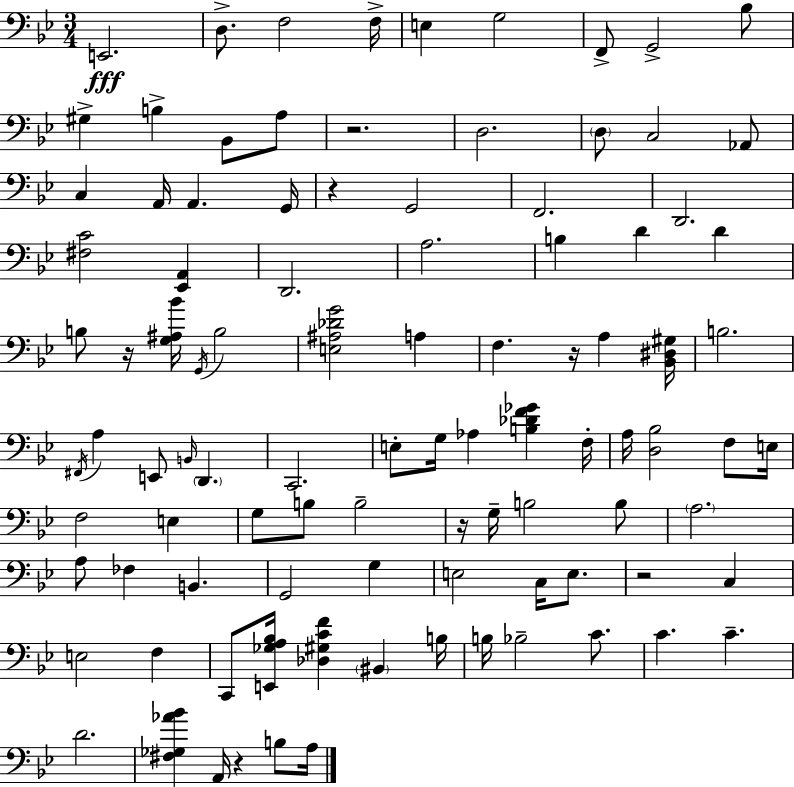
X:1
T:
M:3/4
L:1/8
K:Gm clef=bass
!fff!=E,,6 | !accent!D,3/2 F,4 !accent!F,/2 | =E,2 G,4 | !accent!F,, !accent!G,,4 B, |
!accent!^G,2 !accent!=B,2 _B,, A, | z6 | D,6 | D, C,4 _A,, |
C,2 A,,/2 A,,3 G,,/2 | z2 G,,4 | F,,6 | D,,6 |
[^F,C]4 [E,,A,,]2 | D,,6 | A,6 | =B,2 D2 D2 |
=B, z/2 [G,^A,_B]/2 {/G,,/2} =B,4 | [=E,^A,_DG]4 =A,2 | F,3 z/2 A,2 [B,,^D,^G,]/2 | =B,6 |
{/^F,,/2} A,2 =E,, {=B,,/2} D,,3 | C,,6 | .=E, G,/2 _A,2 [=B,_DF_G]2 .F,/2 | A,/2 [D,B,]4 F, =E,/2 |
F,4 =E,2 | G, =B, !tenuto!=B,4 | z/2 !tenuto!G,/2 =B,4 =B, | A,6 |
A, _F,2 =B,,3 | G,,4 G,2 | =E,4 C,/2 =E,3/2 | z4 C,2 |
=E,4 F,2 | C,, [=E,,_G,A,B,]/2 [_D,^G,CF]2 ^B,,2 =B,/2 | =B,/2 !tenuto!_B,4 C3/2 | C3 !tenuto!C3 |
D6 | [^F,_G,_AB]2 =A,,/2 z2 =B, =A,/2 |]